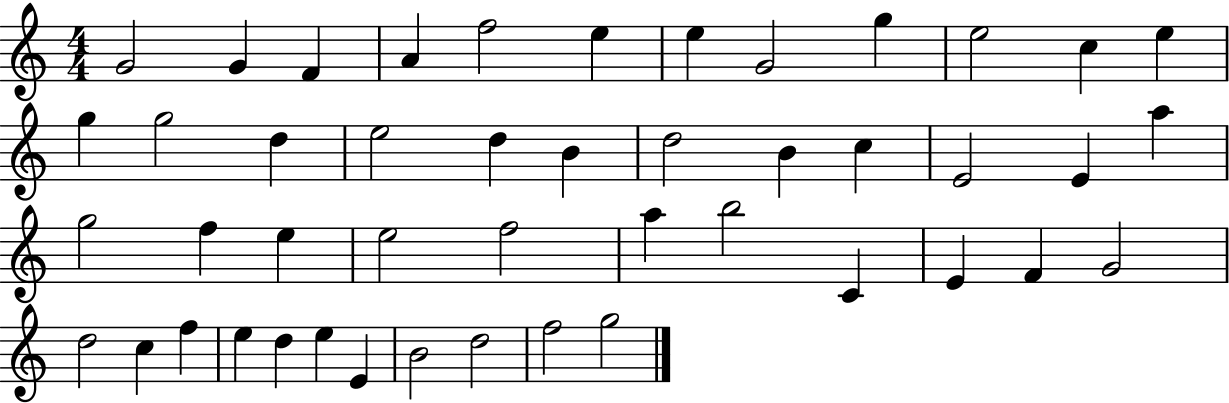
G4/h G4/q F4/q A4/q F5/h E5/q E5/q G4/h G5/q E5/h C5/q E5/q G5/q G5/h D5/q E5/h D5/q B4/q D5/h B4/q C5/q E4/h E4/q A5/q G5/h F5/q E5/q E5/h F5/h A5/q B5/h C4/q E4/q F4/q G4/h D5/h C5/q F5/q E5/q D5/q E5/q E4/q B4/h D5/h F5/h G5/h